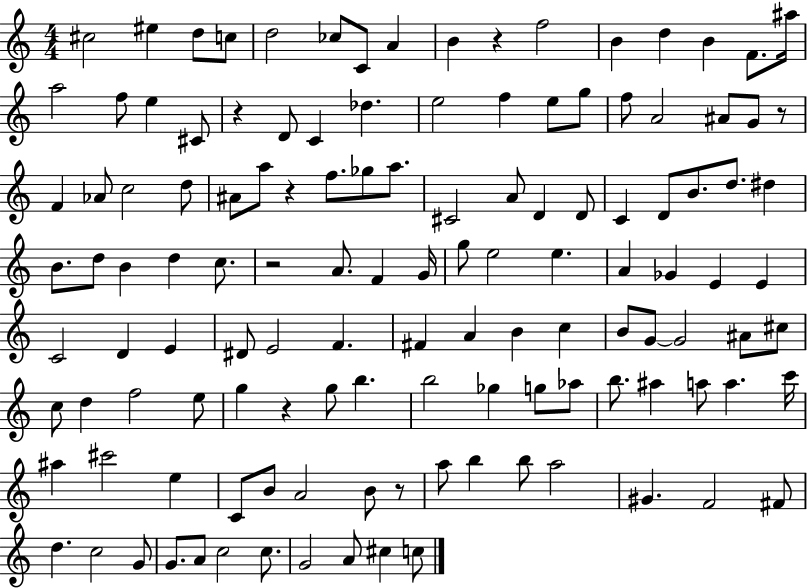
X:1
T:
M:4/4
L:1/8
K:C
^c4 ^e2 d =c | d4 _c =C A2 | B2 z2 f4 | B2 d2 B2 F3/2 ^a/2 |
a4 f e2 ^C | z2 D C2 _d3 | e4 f2 e g | f A4 ^A G z |
F2 _A c4 d | ^A =a z2 f3/2 _g =a3/2 | ^C4 A D2 D | C2 D B3/2 d3/2 ^d2 |
B3/2 d B2 d2 c3/2 | z4 A3/2 F2 G/2 | g e4 e3 | A2 _G2 E2 E2 |
C4 D2 E2 | ^D E4 F3 | ^F2 A2 B2 c2 | B G- G4 ^A ^c |
c d2 f4 e | g2 z2 g b3 | b4 _g2 =g _a | b3/2 ^a2 =a =a3 c'/2 |
^a2 ^c'4 e2 | C B A4 B z | a b2 b a4 | ^G3 F4 ^F |
d3 c4 G | G3/2 A c4 c3/2 | G4 A ^c2 =c |]